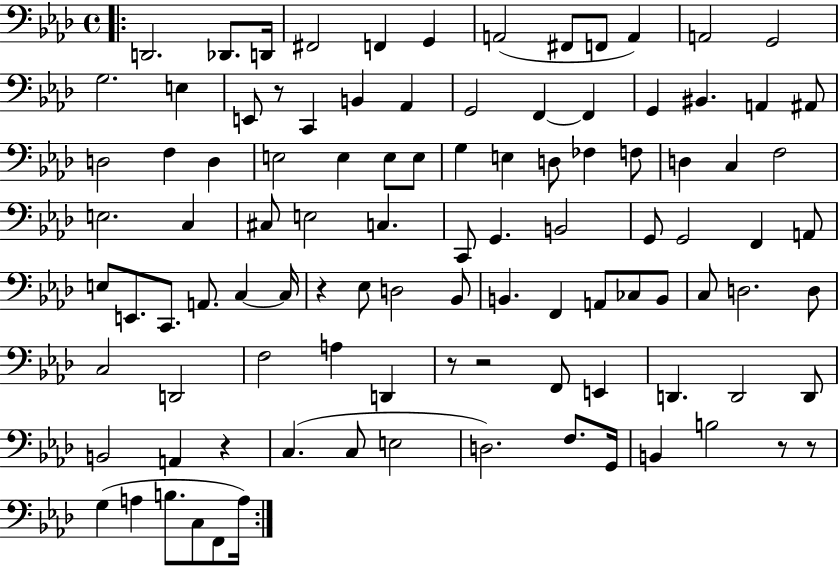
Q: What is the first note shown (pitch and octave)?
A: D2